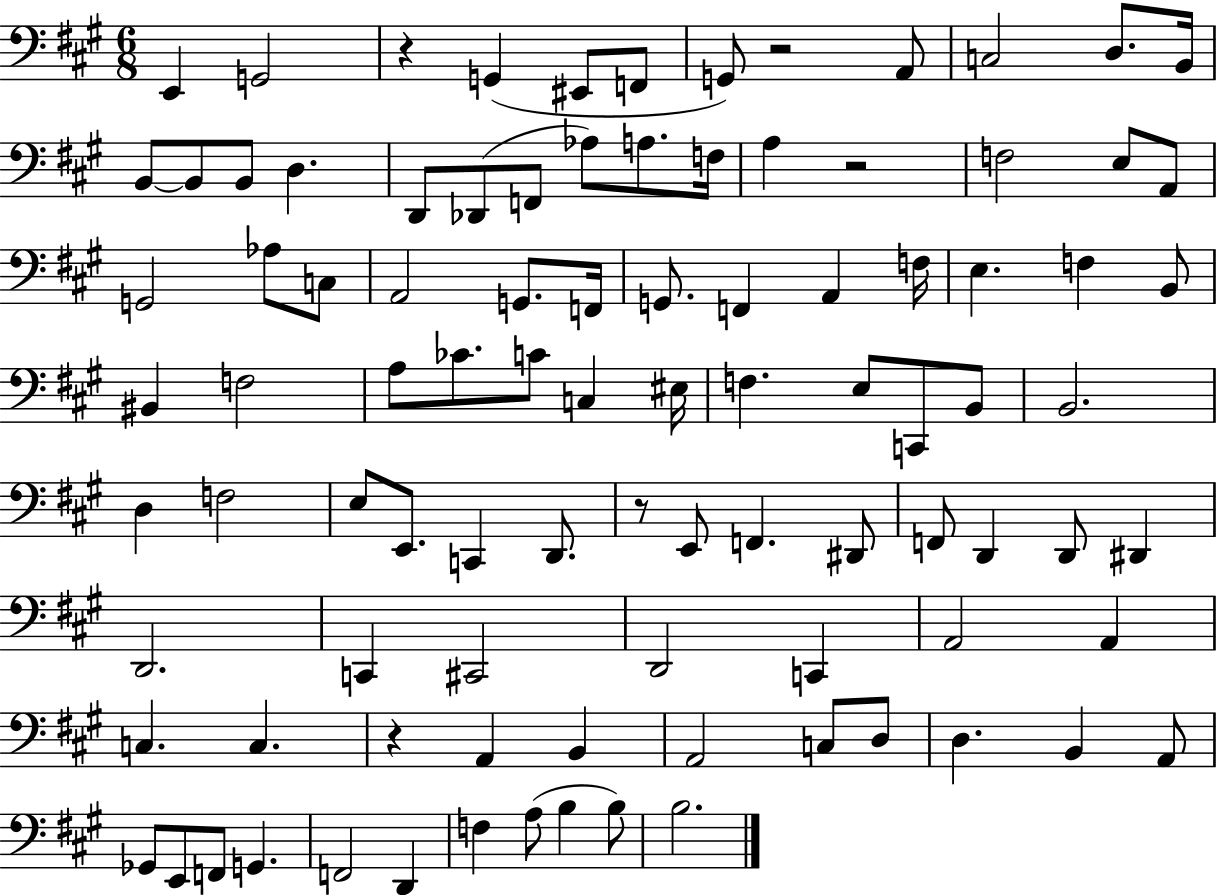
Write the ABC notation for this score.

X:1
T:
M:6/8
L:1/8
K:A clef=bass
E,,2 =G,,4 | z2 (=G,,2 ^E,, =F,, | =G,,) z4 A,, | =C,4 D,3/2 B,,/2 |
B,,- B,, B,, D,3 | D,, (_D,, =F,, _A,) =A,3/2 =F,/2 | A,2 z4 | =F,4 E, A,, |
=G,,4 _A, =C, | A,,4 =G,,3/2 =F,,/2 | =G,,3/2 =F,,2 A,,2 =F,/2 | E,3 =F,2 B,, |
^B,,2 =F,4 | A, _C3/2 =C =C,2 ^E,/2 | =F,3 E, =C,, B,, | B,,6 |
D,2 =F,4 | E, E,,3/2 =C,,2 D,,3/2 | z E,, =F,,3 ^D,, | =F,, D,,2 D,, ^D,,2 |
D,,6 | =C,,2 ^C,,4 | D,,4 =C,,2 | A,,4 A,,2 |
=C,3 =C,3 | z2 A,,2 B,,2 | A,,4 =C, D, | D,3 B,,2 A,, |
_G,, E,, =F,, =G,,3 | =F,,4 D,,2 | =F,2 (A, B,2 B,) | B,6 |]